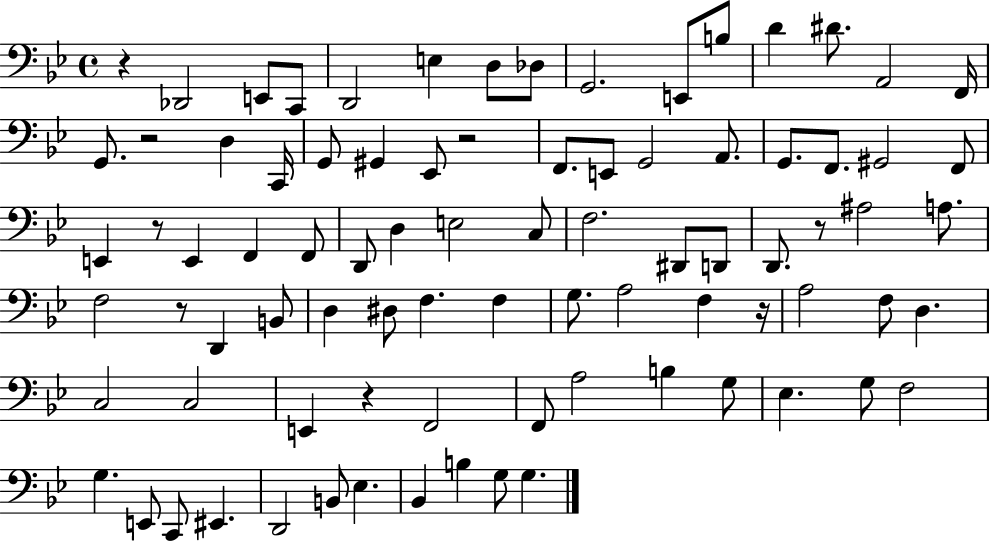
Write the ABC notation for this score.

X:1
T:
M:C
L:1/8
K:Bb clef=bass
z2 _D,,4 =E,, C,, | D,,4 =E,2 D, _D, | G,,6 =E,, =B, | D2 ^D3/2 A,,4 F,,/2 |
G,,3/2 z4 D,2 C,,/2 | G,, ^G,,2 E,, z4 | F,,3/2 =E,, G,,4 A,,3/2 | G,,3/2 F,,3/2 ^G,,4 F,, |
=E,,2 z =E,,2 F,,2 F,, | D,, D,2 =E,4 C, | F,6 ^D,, =D,, | D,,3/2 z ^A,4 =A,3/2 |
F,4 z D,,2 =B,, | D,2 ^D, F,3 F,2 | G,3/2 A,4 F,2 z/2 | A,4 F, D,3 |
C,4 C,4 | =E,,2 z2 F,,4 | F,, A,4 =B,2 G, | E,3 G, F,4 |
G,3 =E,, C,, ^E,,3 | D,,4 =B,, E,3 | B,,2 =B,2 G, G,3 |]